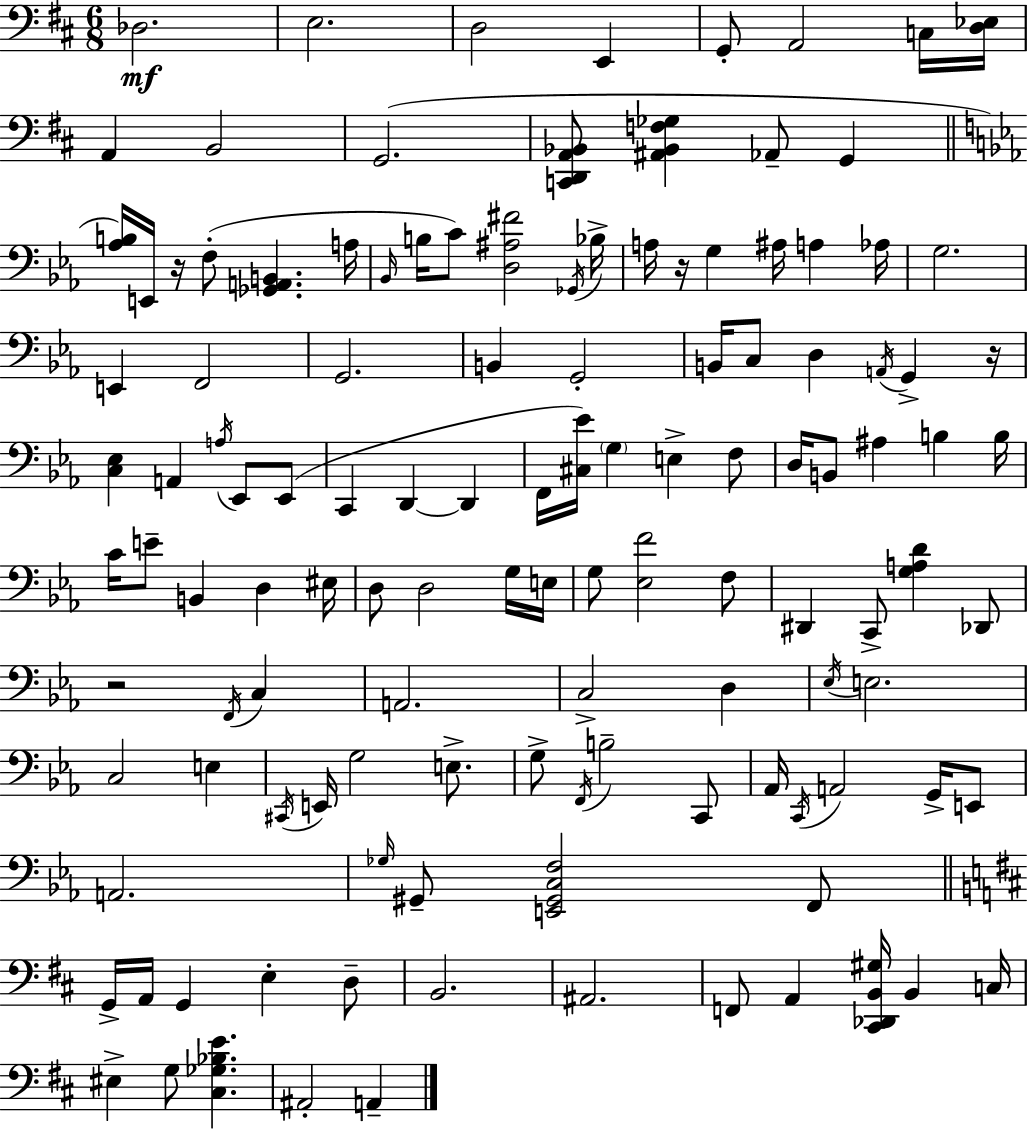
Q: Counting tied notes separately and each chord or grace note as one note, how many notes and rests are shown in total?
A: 124